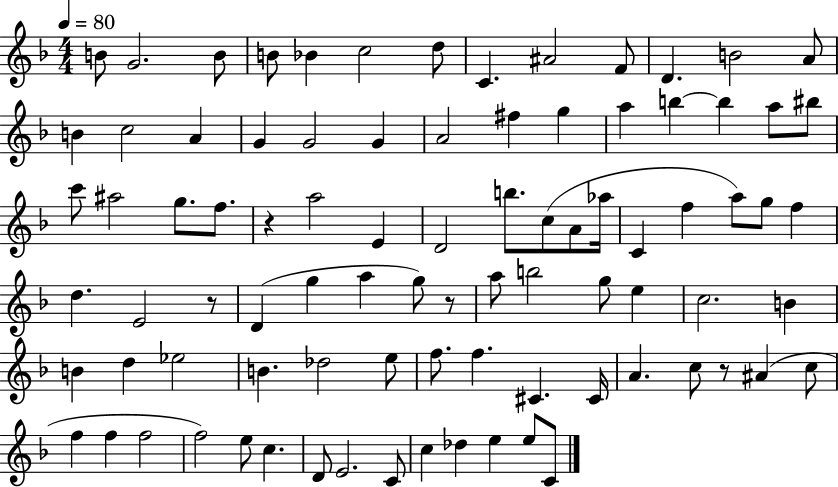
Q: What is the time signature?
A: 4/4